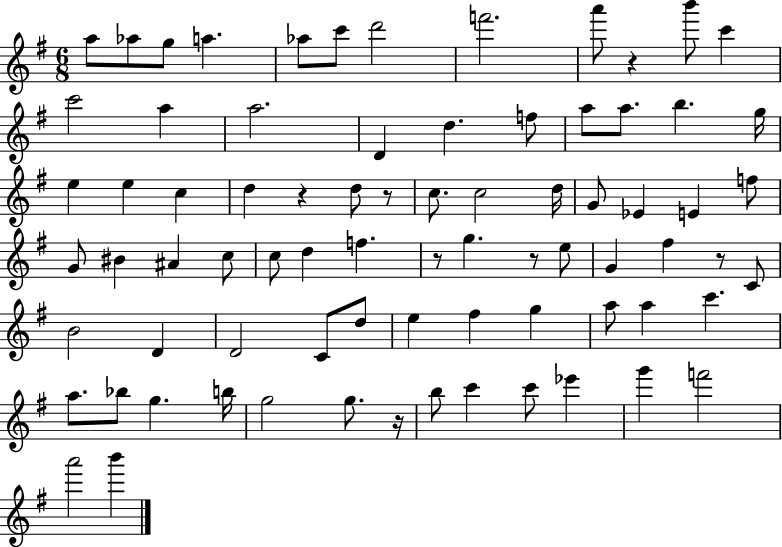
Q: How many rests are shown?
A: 7